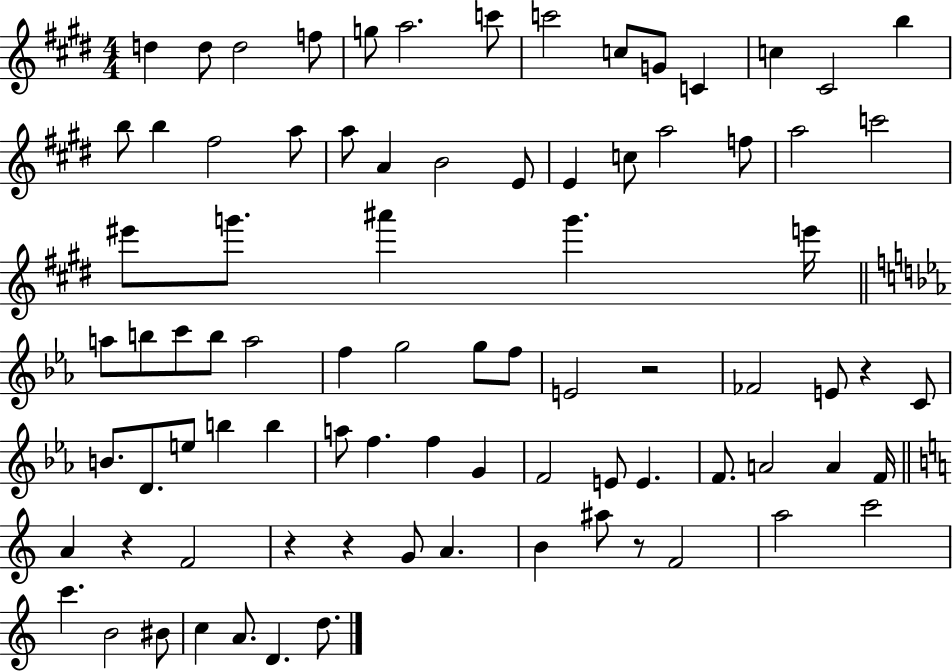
{
  \clef treble
  \numericTimeSignature
  \time 4/4
  \key e \major
  d''4 d''8 d''2 f''8 | g''8 a''2. c'''8 | c'''2 c''8 g'8 c'4 | c''4 cis'2 b''4 | \break b''8 b''4 fis''2 a''8 | a''8 a'4 b'2 e'8 | e'4 c''8 a''2 f''8 | a''2 c'''2 | \break eis'''8 g'''8. ais'''4 g'''4. e'''16 | \bar "||" \break \key c \minor a''8 b''8 c'''8 b''8 a''2 | f''4 g''2 g''8 f''8 | e'2 r2 | fes'2 e'8 r4 c'8 | \break b'8. d'8. e''8 b''4 b''4 | a''8 f''4. f''4 g'4 | f'2 e'8 e'4. | f'8. a'2 a'4 f'16 | \break \bar "||" \break \key c \major a'4 r4 f'2 | r4 r4 g'8 a'4. | b'4 ais''8 r8 f'2 | a''2 c'''2 | \break c'''4. b'2 bis'8 | c''4 a'8. d'4. d''8. | \bar "|."
}